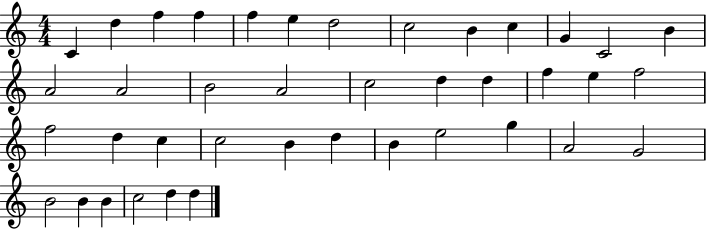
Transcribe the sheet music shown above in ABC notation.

X:1
T:
M:4/4
L:1/8
K:C
C2 d2 f2 f2 | f2 e2 d4 | c4 B2 c2 | G2 C4 B2 |
A4 A4 | B4 A4 | c4 d2 d2 | f2 e2 f4 |
f4 d2 c2 | c4 B2 d2 | B2 e4 g2 | A4 G4 |
B4 B2 B2 | c4 d2 d2 |]